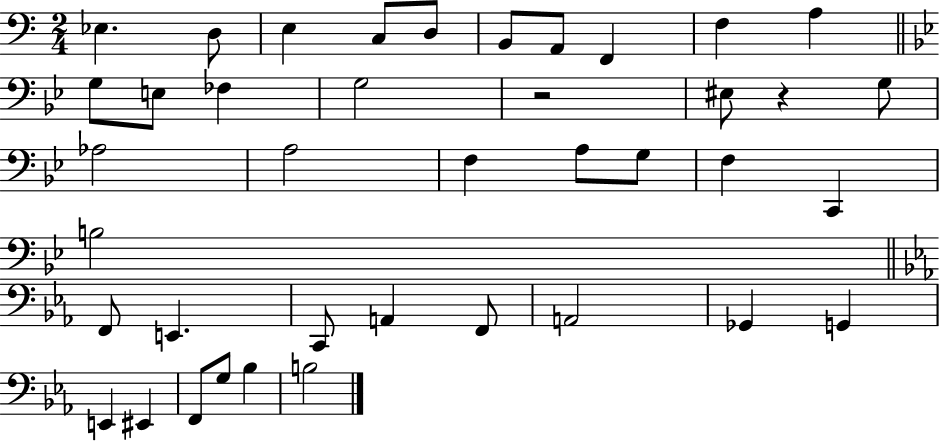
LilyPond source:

{
  \clef bass
  \numericTimeSignature
  \time 2/4
  \key c \major
  ees4. d8 | e4 c8 d8 | b,8 a,8 f,4 | f4 a4 | \break \bar "||" \break \key g \minor g8 e8 fes4 | g2 | r2 | eis8 r4 g8 | \break aes2 | a2 | f4 a8 g8 | f4 c,4 | \break b2 | \bar "||" \break \key ees \major f,8 e,4. | c,8 a,4 f,8 | a,2 | ges,4 g,4 | \break e,4 eis,4 | f,8 g8 bes4 | b2 | \bar "|."
}